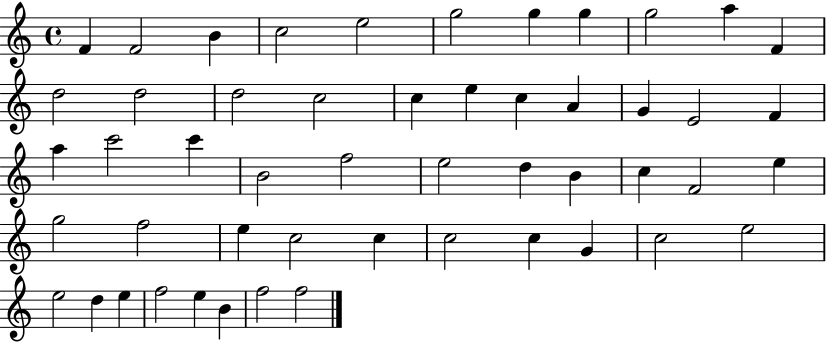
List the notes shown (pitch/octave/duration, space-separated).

F4/q F4/h B4/q C5/h E5/h G5/h G5/q G5/q G5/h A5/q F4/q D5/h D5/h D5/h C5/h C5/q E5/q C5/q A4/q G4/q E4/h F4/q A5/q C6/h C6/q B4/h F5/h E5/h D5/q B4/q C5/q F4/h E5/q G5/h F5/h E5/q C5/h C5/q C5/h C5/q G4/q C5/h E5/h E5/h D5/q E5/q F5/h E5/q B4/q F5/h F5/h